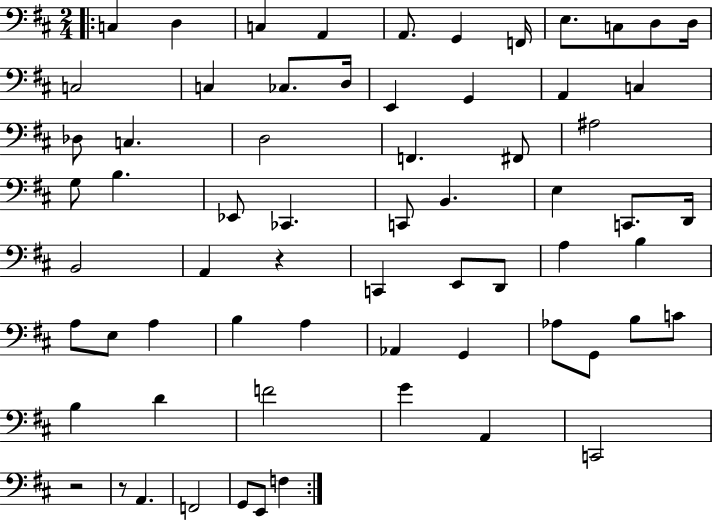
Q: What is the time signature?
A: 2/4